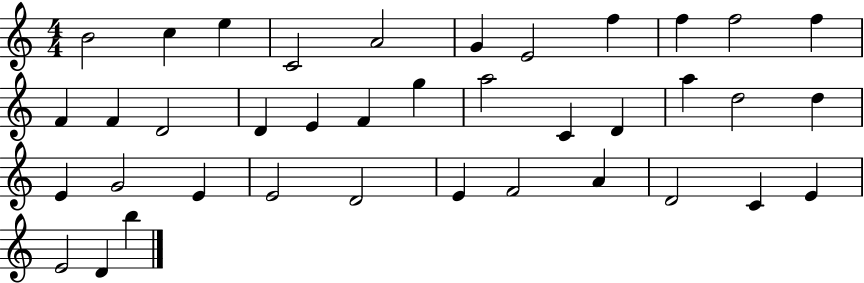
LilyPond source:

{
  \clef treble
  \numericTimeSignature
  \time 4/4
  \key c \major
  b'2 c''4 e''4 | c'2 a'2 | g'4 e'2 f''4 | f''4 f''2 f''4 | \break f'4 f'4 d'2 | d'4 e'4 f'4 g''4 | a''2 c'4 d'4 | a''4 d''2 d''4 | \break e'4 g'2 e'4 | e'2 d'2 | e'4 f'2 a'4 | d'2 c'4 e'4 | \break e'2 d'4 b''4 | \bar "|."
}